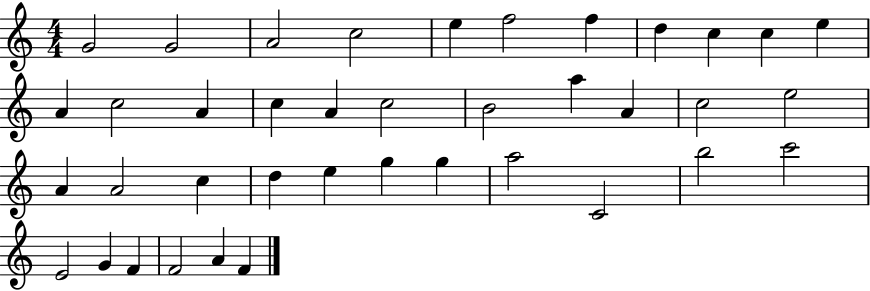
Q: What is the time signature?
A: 4/4